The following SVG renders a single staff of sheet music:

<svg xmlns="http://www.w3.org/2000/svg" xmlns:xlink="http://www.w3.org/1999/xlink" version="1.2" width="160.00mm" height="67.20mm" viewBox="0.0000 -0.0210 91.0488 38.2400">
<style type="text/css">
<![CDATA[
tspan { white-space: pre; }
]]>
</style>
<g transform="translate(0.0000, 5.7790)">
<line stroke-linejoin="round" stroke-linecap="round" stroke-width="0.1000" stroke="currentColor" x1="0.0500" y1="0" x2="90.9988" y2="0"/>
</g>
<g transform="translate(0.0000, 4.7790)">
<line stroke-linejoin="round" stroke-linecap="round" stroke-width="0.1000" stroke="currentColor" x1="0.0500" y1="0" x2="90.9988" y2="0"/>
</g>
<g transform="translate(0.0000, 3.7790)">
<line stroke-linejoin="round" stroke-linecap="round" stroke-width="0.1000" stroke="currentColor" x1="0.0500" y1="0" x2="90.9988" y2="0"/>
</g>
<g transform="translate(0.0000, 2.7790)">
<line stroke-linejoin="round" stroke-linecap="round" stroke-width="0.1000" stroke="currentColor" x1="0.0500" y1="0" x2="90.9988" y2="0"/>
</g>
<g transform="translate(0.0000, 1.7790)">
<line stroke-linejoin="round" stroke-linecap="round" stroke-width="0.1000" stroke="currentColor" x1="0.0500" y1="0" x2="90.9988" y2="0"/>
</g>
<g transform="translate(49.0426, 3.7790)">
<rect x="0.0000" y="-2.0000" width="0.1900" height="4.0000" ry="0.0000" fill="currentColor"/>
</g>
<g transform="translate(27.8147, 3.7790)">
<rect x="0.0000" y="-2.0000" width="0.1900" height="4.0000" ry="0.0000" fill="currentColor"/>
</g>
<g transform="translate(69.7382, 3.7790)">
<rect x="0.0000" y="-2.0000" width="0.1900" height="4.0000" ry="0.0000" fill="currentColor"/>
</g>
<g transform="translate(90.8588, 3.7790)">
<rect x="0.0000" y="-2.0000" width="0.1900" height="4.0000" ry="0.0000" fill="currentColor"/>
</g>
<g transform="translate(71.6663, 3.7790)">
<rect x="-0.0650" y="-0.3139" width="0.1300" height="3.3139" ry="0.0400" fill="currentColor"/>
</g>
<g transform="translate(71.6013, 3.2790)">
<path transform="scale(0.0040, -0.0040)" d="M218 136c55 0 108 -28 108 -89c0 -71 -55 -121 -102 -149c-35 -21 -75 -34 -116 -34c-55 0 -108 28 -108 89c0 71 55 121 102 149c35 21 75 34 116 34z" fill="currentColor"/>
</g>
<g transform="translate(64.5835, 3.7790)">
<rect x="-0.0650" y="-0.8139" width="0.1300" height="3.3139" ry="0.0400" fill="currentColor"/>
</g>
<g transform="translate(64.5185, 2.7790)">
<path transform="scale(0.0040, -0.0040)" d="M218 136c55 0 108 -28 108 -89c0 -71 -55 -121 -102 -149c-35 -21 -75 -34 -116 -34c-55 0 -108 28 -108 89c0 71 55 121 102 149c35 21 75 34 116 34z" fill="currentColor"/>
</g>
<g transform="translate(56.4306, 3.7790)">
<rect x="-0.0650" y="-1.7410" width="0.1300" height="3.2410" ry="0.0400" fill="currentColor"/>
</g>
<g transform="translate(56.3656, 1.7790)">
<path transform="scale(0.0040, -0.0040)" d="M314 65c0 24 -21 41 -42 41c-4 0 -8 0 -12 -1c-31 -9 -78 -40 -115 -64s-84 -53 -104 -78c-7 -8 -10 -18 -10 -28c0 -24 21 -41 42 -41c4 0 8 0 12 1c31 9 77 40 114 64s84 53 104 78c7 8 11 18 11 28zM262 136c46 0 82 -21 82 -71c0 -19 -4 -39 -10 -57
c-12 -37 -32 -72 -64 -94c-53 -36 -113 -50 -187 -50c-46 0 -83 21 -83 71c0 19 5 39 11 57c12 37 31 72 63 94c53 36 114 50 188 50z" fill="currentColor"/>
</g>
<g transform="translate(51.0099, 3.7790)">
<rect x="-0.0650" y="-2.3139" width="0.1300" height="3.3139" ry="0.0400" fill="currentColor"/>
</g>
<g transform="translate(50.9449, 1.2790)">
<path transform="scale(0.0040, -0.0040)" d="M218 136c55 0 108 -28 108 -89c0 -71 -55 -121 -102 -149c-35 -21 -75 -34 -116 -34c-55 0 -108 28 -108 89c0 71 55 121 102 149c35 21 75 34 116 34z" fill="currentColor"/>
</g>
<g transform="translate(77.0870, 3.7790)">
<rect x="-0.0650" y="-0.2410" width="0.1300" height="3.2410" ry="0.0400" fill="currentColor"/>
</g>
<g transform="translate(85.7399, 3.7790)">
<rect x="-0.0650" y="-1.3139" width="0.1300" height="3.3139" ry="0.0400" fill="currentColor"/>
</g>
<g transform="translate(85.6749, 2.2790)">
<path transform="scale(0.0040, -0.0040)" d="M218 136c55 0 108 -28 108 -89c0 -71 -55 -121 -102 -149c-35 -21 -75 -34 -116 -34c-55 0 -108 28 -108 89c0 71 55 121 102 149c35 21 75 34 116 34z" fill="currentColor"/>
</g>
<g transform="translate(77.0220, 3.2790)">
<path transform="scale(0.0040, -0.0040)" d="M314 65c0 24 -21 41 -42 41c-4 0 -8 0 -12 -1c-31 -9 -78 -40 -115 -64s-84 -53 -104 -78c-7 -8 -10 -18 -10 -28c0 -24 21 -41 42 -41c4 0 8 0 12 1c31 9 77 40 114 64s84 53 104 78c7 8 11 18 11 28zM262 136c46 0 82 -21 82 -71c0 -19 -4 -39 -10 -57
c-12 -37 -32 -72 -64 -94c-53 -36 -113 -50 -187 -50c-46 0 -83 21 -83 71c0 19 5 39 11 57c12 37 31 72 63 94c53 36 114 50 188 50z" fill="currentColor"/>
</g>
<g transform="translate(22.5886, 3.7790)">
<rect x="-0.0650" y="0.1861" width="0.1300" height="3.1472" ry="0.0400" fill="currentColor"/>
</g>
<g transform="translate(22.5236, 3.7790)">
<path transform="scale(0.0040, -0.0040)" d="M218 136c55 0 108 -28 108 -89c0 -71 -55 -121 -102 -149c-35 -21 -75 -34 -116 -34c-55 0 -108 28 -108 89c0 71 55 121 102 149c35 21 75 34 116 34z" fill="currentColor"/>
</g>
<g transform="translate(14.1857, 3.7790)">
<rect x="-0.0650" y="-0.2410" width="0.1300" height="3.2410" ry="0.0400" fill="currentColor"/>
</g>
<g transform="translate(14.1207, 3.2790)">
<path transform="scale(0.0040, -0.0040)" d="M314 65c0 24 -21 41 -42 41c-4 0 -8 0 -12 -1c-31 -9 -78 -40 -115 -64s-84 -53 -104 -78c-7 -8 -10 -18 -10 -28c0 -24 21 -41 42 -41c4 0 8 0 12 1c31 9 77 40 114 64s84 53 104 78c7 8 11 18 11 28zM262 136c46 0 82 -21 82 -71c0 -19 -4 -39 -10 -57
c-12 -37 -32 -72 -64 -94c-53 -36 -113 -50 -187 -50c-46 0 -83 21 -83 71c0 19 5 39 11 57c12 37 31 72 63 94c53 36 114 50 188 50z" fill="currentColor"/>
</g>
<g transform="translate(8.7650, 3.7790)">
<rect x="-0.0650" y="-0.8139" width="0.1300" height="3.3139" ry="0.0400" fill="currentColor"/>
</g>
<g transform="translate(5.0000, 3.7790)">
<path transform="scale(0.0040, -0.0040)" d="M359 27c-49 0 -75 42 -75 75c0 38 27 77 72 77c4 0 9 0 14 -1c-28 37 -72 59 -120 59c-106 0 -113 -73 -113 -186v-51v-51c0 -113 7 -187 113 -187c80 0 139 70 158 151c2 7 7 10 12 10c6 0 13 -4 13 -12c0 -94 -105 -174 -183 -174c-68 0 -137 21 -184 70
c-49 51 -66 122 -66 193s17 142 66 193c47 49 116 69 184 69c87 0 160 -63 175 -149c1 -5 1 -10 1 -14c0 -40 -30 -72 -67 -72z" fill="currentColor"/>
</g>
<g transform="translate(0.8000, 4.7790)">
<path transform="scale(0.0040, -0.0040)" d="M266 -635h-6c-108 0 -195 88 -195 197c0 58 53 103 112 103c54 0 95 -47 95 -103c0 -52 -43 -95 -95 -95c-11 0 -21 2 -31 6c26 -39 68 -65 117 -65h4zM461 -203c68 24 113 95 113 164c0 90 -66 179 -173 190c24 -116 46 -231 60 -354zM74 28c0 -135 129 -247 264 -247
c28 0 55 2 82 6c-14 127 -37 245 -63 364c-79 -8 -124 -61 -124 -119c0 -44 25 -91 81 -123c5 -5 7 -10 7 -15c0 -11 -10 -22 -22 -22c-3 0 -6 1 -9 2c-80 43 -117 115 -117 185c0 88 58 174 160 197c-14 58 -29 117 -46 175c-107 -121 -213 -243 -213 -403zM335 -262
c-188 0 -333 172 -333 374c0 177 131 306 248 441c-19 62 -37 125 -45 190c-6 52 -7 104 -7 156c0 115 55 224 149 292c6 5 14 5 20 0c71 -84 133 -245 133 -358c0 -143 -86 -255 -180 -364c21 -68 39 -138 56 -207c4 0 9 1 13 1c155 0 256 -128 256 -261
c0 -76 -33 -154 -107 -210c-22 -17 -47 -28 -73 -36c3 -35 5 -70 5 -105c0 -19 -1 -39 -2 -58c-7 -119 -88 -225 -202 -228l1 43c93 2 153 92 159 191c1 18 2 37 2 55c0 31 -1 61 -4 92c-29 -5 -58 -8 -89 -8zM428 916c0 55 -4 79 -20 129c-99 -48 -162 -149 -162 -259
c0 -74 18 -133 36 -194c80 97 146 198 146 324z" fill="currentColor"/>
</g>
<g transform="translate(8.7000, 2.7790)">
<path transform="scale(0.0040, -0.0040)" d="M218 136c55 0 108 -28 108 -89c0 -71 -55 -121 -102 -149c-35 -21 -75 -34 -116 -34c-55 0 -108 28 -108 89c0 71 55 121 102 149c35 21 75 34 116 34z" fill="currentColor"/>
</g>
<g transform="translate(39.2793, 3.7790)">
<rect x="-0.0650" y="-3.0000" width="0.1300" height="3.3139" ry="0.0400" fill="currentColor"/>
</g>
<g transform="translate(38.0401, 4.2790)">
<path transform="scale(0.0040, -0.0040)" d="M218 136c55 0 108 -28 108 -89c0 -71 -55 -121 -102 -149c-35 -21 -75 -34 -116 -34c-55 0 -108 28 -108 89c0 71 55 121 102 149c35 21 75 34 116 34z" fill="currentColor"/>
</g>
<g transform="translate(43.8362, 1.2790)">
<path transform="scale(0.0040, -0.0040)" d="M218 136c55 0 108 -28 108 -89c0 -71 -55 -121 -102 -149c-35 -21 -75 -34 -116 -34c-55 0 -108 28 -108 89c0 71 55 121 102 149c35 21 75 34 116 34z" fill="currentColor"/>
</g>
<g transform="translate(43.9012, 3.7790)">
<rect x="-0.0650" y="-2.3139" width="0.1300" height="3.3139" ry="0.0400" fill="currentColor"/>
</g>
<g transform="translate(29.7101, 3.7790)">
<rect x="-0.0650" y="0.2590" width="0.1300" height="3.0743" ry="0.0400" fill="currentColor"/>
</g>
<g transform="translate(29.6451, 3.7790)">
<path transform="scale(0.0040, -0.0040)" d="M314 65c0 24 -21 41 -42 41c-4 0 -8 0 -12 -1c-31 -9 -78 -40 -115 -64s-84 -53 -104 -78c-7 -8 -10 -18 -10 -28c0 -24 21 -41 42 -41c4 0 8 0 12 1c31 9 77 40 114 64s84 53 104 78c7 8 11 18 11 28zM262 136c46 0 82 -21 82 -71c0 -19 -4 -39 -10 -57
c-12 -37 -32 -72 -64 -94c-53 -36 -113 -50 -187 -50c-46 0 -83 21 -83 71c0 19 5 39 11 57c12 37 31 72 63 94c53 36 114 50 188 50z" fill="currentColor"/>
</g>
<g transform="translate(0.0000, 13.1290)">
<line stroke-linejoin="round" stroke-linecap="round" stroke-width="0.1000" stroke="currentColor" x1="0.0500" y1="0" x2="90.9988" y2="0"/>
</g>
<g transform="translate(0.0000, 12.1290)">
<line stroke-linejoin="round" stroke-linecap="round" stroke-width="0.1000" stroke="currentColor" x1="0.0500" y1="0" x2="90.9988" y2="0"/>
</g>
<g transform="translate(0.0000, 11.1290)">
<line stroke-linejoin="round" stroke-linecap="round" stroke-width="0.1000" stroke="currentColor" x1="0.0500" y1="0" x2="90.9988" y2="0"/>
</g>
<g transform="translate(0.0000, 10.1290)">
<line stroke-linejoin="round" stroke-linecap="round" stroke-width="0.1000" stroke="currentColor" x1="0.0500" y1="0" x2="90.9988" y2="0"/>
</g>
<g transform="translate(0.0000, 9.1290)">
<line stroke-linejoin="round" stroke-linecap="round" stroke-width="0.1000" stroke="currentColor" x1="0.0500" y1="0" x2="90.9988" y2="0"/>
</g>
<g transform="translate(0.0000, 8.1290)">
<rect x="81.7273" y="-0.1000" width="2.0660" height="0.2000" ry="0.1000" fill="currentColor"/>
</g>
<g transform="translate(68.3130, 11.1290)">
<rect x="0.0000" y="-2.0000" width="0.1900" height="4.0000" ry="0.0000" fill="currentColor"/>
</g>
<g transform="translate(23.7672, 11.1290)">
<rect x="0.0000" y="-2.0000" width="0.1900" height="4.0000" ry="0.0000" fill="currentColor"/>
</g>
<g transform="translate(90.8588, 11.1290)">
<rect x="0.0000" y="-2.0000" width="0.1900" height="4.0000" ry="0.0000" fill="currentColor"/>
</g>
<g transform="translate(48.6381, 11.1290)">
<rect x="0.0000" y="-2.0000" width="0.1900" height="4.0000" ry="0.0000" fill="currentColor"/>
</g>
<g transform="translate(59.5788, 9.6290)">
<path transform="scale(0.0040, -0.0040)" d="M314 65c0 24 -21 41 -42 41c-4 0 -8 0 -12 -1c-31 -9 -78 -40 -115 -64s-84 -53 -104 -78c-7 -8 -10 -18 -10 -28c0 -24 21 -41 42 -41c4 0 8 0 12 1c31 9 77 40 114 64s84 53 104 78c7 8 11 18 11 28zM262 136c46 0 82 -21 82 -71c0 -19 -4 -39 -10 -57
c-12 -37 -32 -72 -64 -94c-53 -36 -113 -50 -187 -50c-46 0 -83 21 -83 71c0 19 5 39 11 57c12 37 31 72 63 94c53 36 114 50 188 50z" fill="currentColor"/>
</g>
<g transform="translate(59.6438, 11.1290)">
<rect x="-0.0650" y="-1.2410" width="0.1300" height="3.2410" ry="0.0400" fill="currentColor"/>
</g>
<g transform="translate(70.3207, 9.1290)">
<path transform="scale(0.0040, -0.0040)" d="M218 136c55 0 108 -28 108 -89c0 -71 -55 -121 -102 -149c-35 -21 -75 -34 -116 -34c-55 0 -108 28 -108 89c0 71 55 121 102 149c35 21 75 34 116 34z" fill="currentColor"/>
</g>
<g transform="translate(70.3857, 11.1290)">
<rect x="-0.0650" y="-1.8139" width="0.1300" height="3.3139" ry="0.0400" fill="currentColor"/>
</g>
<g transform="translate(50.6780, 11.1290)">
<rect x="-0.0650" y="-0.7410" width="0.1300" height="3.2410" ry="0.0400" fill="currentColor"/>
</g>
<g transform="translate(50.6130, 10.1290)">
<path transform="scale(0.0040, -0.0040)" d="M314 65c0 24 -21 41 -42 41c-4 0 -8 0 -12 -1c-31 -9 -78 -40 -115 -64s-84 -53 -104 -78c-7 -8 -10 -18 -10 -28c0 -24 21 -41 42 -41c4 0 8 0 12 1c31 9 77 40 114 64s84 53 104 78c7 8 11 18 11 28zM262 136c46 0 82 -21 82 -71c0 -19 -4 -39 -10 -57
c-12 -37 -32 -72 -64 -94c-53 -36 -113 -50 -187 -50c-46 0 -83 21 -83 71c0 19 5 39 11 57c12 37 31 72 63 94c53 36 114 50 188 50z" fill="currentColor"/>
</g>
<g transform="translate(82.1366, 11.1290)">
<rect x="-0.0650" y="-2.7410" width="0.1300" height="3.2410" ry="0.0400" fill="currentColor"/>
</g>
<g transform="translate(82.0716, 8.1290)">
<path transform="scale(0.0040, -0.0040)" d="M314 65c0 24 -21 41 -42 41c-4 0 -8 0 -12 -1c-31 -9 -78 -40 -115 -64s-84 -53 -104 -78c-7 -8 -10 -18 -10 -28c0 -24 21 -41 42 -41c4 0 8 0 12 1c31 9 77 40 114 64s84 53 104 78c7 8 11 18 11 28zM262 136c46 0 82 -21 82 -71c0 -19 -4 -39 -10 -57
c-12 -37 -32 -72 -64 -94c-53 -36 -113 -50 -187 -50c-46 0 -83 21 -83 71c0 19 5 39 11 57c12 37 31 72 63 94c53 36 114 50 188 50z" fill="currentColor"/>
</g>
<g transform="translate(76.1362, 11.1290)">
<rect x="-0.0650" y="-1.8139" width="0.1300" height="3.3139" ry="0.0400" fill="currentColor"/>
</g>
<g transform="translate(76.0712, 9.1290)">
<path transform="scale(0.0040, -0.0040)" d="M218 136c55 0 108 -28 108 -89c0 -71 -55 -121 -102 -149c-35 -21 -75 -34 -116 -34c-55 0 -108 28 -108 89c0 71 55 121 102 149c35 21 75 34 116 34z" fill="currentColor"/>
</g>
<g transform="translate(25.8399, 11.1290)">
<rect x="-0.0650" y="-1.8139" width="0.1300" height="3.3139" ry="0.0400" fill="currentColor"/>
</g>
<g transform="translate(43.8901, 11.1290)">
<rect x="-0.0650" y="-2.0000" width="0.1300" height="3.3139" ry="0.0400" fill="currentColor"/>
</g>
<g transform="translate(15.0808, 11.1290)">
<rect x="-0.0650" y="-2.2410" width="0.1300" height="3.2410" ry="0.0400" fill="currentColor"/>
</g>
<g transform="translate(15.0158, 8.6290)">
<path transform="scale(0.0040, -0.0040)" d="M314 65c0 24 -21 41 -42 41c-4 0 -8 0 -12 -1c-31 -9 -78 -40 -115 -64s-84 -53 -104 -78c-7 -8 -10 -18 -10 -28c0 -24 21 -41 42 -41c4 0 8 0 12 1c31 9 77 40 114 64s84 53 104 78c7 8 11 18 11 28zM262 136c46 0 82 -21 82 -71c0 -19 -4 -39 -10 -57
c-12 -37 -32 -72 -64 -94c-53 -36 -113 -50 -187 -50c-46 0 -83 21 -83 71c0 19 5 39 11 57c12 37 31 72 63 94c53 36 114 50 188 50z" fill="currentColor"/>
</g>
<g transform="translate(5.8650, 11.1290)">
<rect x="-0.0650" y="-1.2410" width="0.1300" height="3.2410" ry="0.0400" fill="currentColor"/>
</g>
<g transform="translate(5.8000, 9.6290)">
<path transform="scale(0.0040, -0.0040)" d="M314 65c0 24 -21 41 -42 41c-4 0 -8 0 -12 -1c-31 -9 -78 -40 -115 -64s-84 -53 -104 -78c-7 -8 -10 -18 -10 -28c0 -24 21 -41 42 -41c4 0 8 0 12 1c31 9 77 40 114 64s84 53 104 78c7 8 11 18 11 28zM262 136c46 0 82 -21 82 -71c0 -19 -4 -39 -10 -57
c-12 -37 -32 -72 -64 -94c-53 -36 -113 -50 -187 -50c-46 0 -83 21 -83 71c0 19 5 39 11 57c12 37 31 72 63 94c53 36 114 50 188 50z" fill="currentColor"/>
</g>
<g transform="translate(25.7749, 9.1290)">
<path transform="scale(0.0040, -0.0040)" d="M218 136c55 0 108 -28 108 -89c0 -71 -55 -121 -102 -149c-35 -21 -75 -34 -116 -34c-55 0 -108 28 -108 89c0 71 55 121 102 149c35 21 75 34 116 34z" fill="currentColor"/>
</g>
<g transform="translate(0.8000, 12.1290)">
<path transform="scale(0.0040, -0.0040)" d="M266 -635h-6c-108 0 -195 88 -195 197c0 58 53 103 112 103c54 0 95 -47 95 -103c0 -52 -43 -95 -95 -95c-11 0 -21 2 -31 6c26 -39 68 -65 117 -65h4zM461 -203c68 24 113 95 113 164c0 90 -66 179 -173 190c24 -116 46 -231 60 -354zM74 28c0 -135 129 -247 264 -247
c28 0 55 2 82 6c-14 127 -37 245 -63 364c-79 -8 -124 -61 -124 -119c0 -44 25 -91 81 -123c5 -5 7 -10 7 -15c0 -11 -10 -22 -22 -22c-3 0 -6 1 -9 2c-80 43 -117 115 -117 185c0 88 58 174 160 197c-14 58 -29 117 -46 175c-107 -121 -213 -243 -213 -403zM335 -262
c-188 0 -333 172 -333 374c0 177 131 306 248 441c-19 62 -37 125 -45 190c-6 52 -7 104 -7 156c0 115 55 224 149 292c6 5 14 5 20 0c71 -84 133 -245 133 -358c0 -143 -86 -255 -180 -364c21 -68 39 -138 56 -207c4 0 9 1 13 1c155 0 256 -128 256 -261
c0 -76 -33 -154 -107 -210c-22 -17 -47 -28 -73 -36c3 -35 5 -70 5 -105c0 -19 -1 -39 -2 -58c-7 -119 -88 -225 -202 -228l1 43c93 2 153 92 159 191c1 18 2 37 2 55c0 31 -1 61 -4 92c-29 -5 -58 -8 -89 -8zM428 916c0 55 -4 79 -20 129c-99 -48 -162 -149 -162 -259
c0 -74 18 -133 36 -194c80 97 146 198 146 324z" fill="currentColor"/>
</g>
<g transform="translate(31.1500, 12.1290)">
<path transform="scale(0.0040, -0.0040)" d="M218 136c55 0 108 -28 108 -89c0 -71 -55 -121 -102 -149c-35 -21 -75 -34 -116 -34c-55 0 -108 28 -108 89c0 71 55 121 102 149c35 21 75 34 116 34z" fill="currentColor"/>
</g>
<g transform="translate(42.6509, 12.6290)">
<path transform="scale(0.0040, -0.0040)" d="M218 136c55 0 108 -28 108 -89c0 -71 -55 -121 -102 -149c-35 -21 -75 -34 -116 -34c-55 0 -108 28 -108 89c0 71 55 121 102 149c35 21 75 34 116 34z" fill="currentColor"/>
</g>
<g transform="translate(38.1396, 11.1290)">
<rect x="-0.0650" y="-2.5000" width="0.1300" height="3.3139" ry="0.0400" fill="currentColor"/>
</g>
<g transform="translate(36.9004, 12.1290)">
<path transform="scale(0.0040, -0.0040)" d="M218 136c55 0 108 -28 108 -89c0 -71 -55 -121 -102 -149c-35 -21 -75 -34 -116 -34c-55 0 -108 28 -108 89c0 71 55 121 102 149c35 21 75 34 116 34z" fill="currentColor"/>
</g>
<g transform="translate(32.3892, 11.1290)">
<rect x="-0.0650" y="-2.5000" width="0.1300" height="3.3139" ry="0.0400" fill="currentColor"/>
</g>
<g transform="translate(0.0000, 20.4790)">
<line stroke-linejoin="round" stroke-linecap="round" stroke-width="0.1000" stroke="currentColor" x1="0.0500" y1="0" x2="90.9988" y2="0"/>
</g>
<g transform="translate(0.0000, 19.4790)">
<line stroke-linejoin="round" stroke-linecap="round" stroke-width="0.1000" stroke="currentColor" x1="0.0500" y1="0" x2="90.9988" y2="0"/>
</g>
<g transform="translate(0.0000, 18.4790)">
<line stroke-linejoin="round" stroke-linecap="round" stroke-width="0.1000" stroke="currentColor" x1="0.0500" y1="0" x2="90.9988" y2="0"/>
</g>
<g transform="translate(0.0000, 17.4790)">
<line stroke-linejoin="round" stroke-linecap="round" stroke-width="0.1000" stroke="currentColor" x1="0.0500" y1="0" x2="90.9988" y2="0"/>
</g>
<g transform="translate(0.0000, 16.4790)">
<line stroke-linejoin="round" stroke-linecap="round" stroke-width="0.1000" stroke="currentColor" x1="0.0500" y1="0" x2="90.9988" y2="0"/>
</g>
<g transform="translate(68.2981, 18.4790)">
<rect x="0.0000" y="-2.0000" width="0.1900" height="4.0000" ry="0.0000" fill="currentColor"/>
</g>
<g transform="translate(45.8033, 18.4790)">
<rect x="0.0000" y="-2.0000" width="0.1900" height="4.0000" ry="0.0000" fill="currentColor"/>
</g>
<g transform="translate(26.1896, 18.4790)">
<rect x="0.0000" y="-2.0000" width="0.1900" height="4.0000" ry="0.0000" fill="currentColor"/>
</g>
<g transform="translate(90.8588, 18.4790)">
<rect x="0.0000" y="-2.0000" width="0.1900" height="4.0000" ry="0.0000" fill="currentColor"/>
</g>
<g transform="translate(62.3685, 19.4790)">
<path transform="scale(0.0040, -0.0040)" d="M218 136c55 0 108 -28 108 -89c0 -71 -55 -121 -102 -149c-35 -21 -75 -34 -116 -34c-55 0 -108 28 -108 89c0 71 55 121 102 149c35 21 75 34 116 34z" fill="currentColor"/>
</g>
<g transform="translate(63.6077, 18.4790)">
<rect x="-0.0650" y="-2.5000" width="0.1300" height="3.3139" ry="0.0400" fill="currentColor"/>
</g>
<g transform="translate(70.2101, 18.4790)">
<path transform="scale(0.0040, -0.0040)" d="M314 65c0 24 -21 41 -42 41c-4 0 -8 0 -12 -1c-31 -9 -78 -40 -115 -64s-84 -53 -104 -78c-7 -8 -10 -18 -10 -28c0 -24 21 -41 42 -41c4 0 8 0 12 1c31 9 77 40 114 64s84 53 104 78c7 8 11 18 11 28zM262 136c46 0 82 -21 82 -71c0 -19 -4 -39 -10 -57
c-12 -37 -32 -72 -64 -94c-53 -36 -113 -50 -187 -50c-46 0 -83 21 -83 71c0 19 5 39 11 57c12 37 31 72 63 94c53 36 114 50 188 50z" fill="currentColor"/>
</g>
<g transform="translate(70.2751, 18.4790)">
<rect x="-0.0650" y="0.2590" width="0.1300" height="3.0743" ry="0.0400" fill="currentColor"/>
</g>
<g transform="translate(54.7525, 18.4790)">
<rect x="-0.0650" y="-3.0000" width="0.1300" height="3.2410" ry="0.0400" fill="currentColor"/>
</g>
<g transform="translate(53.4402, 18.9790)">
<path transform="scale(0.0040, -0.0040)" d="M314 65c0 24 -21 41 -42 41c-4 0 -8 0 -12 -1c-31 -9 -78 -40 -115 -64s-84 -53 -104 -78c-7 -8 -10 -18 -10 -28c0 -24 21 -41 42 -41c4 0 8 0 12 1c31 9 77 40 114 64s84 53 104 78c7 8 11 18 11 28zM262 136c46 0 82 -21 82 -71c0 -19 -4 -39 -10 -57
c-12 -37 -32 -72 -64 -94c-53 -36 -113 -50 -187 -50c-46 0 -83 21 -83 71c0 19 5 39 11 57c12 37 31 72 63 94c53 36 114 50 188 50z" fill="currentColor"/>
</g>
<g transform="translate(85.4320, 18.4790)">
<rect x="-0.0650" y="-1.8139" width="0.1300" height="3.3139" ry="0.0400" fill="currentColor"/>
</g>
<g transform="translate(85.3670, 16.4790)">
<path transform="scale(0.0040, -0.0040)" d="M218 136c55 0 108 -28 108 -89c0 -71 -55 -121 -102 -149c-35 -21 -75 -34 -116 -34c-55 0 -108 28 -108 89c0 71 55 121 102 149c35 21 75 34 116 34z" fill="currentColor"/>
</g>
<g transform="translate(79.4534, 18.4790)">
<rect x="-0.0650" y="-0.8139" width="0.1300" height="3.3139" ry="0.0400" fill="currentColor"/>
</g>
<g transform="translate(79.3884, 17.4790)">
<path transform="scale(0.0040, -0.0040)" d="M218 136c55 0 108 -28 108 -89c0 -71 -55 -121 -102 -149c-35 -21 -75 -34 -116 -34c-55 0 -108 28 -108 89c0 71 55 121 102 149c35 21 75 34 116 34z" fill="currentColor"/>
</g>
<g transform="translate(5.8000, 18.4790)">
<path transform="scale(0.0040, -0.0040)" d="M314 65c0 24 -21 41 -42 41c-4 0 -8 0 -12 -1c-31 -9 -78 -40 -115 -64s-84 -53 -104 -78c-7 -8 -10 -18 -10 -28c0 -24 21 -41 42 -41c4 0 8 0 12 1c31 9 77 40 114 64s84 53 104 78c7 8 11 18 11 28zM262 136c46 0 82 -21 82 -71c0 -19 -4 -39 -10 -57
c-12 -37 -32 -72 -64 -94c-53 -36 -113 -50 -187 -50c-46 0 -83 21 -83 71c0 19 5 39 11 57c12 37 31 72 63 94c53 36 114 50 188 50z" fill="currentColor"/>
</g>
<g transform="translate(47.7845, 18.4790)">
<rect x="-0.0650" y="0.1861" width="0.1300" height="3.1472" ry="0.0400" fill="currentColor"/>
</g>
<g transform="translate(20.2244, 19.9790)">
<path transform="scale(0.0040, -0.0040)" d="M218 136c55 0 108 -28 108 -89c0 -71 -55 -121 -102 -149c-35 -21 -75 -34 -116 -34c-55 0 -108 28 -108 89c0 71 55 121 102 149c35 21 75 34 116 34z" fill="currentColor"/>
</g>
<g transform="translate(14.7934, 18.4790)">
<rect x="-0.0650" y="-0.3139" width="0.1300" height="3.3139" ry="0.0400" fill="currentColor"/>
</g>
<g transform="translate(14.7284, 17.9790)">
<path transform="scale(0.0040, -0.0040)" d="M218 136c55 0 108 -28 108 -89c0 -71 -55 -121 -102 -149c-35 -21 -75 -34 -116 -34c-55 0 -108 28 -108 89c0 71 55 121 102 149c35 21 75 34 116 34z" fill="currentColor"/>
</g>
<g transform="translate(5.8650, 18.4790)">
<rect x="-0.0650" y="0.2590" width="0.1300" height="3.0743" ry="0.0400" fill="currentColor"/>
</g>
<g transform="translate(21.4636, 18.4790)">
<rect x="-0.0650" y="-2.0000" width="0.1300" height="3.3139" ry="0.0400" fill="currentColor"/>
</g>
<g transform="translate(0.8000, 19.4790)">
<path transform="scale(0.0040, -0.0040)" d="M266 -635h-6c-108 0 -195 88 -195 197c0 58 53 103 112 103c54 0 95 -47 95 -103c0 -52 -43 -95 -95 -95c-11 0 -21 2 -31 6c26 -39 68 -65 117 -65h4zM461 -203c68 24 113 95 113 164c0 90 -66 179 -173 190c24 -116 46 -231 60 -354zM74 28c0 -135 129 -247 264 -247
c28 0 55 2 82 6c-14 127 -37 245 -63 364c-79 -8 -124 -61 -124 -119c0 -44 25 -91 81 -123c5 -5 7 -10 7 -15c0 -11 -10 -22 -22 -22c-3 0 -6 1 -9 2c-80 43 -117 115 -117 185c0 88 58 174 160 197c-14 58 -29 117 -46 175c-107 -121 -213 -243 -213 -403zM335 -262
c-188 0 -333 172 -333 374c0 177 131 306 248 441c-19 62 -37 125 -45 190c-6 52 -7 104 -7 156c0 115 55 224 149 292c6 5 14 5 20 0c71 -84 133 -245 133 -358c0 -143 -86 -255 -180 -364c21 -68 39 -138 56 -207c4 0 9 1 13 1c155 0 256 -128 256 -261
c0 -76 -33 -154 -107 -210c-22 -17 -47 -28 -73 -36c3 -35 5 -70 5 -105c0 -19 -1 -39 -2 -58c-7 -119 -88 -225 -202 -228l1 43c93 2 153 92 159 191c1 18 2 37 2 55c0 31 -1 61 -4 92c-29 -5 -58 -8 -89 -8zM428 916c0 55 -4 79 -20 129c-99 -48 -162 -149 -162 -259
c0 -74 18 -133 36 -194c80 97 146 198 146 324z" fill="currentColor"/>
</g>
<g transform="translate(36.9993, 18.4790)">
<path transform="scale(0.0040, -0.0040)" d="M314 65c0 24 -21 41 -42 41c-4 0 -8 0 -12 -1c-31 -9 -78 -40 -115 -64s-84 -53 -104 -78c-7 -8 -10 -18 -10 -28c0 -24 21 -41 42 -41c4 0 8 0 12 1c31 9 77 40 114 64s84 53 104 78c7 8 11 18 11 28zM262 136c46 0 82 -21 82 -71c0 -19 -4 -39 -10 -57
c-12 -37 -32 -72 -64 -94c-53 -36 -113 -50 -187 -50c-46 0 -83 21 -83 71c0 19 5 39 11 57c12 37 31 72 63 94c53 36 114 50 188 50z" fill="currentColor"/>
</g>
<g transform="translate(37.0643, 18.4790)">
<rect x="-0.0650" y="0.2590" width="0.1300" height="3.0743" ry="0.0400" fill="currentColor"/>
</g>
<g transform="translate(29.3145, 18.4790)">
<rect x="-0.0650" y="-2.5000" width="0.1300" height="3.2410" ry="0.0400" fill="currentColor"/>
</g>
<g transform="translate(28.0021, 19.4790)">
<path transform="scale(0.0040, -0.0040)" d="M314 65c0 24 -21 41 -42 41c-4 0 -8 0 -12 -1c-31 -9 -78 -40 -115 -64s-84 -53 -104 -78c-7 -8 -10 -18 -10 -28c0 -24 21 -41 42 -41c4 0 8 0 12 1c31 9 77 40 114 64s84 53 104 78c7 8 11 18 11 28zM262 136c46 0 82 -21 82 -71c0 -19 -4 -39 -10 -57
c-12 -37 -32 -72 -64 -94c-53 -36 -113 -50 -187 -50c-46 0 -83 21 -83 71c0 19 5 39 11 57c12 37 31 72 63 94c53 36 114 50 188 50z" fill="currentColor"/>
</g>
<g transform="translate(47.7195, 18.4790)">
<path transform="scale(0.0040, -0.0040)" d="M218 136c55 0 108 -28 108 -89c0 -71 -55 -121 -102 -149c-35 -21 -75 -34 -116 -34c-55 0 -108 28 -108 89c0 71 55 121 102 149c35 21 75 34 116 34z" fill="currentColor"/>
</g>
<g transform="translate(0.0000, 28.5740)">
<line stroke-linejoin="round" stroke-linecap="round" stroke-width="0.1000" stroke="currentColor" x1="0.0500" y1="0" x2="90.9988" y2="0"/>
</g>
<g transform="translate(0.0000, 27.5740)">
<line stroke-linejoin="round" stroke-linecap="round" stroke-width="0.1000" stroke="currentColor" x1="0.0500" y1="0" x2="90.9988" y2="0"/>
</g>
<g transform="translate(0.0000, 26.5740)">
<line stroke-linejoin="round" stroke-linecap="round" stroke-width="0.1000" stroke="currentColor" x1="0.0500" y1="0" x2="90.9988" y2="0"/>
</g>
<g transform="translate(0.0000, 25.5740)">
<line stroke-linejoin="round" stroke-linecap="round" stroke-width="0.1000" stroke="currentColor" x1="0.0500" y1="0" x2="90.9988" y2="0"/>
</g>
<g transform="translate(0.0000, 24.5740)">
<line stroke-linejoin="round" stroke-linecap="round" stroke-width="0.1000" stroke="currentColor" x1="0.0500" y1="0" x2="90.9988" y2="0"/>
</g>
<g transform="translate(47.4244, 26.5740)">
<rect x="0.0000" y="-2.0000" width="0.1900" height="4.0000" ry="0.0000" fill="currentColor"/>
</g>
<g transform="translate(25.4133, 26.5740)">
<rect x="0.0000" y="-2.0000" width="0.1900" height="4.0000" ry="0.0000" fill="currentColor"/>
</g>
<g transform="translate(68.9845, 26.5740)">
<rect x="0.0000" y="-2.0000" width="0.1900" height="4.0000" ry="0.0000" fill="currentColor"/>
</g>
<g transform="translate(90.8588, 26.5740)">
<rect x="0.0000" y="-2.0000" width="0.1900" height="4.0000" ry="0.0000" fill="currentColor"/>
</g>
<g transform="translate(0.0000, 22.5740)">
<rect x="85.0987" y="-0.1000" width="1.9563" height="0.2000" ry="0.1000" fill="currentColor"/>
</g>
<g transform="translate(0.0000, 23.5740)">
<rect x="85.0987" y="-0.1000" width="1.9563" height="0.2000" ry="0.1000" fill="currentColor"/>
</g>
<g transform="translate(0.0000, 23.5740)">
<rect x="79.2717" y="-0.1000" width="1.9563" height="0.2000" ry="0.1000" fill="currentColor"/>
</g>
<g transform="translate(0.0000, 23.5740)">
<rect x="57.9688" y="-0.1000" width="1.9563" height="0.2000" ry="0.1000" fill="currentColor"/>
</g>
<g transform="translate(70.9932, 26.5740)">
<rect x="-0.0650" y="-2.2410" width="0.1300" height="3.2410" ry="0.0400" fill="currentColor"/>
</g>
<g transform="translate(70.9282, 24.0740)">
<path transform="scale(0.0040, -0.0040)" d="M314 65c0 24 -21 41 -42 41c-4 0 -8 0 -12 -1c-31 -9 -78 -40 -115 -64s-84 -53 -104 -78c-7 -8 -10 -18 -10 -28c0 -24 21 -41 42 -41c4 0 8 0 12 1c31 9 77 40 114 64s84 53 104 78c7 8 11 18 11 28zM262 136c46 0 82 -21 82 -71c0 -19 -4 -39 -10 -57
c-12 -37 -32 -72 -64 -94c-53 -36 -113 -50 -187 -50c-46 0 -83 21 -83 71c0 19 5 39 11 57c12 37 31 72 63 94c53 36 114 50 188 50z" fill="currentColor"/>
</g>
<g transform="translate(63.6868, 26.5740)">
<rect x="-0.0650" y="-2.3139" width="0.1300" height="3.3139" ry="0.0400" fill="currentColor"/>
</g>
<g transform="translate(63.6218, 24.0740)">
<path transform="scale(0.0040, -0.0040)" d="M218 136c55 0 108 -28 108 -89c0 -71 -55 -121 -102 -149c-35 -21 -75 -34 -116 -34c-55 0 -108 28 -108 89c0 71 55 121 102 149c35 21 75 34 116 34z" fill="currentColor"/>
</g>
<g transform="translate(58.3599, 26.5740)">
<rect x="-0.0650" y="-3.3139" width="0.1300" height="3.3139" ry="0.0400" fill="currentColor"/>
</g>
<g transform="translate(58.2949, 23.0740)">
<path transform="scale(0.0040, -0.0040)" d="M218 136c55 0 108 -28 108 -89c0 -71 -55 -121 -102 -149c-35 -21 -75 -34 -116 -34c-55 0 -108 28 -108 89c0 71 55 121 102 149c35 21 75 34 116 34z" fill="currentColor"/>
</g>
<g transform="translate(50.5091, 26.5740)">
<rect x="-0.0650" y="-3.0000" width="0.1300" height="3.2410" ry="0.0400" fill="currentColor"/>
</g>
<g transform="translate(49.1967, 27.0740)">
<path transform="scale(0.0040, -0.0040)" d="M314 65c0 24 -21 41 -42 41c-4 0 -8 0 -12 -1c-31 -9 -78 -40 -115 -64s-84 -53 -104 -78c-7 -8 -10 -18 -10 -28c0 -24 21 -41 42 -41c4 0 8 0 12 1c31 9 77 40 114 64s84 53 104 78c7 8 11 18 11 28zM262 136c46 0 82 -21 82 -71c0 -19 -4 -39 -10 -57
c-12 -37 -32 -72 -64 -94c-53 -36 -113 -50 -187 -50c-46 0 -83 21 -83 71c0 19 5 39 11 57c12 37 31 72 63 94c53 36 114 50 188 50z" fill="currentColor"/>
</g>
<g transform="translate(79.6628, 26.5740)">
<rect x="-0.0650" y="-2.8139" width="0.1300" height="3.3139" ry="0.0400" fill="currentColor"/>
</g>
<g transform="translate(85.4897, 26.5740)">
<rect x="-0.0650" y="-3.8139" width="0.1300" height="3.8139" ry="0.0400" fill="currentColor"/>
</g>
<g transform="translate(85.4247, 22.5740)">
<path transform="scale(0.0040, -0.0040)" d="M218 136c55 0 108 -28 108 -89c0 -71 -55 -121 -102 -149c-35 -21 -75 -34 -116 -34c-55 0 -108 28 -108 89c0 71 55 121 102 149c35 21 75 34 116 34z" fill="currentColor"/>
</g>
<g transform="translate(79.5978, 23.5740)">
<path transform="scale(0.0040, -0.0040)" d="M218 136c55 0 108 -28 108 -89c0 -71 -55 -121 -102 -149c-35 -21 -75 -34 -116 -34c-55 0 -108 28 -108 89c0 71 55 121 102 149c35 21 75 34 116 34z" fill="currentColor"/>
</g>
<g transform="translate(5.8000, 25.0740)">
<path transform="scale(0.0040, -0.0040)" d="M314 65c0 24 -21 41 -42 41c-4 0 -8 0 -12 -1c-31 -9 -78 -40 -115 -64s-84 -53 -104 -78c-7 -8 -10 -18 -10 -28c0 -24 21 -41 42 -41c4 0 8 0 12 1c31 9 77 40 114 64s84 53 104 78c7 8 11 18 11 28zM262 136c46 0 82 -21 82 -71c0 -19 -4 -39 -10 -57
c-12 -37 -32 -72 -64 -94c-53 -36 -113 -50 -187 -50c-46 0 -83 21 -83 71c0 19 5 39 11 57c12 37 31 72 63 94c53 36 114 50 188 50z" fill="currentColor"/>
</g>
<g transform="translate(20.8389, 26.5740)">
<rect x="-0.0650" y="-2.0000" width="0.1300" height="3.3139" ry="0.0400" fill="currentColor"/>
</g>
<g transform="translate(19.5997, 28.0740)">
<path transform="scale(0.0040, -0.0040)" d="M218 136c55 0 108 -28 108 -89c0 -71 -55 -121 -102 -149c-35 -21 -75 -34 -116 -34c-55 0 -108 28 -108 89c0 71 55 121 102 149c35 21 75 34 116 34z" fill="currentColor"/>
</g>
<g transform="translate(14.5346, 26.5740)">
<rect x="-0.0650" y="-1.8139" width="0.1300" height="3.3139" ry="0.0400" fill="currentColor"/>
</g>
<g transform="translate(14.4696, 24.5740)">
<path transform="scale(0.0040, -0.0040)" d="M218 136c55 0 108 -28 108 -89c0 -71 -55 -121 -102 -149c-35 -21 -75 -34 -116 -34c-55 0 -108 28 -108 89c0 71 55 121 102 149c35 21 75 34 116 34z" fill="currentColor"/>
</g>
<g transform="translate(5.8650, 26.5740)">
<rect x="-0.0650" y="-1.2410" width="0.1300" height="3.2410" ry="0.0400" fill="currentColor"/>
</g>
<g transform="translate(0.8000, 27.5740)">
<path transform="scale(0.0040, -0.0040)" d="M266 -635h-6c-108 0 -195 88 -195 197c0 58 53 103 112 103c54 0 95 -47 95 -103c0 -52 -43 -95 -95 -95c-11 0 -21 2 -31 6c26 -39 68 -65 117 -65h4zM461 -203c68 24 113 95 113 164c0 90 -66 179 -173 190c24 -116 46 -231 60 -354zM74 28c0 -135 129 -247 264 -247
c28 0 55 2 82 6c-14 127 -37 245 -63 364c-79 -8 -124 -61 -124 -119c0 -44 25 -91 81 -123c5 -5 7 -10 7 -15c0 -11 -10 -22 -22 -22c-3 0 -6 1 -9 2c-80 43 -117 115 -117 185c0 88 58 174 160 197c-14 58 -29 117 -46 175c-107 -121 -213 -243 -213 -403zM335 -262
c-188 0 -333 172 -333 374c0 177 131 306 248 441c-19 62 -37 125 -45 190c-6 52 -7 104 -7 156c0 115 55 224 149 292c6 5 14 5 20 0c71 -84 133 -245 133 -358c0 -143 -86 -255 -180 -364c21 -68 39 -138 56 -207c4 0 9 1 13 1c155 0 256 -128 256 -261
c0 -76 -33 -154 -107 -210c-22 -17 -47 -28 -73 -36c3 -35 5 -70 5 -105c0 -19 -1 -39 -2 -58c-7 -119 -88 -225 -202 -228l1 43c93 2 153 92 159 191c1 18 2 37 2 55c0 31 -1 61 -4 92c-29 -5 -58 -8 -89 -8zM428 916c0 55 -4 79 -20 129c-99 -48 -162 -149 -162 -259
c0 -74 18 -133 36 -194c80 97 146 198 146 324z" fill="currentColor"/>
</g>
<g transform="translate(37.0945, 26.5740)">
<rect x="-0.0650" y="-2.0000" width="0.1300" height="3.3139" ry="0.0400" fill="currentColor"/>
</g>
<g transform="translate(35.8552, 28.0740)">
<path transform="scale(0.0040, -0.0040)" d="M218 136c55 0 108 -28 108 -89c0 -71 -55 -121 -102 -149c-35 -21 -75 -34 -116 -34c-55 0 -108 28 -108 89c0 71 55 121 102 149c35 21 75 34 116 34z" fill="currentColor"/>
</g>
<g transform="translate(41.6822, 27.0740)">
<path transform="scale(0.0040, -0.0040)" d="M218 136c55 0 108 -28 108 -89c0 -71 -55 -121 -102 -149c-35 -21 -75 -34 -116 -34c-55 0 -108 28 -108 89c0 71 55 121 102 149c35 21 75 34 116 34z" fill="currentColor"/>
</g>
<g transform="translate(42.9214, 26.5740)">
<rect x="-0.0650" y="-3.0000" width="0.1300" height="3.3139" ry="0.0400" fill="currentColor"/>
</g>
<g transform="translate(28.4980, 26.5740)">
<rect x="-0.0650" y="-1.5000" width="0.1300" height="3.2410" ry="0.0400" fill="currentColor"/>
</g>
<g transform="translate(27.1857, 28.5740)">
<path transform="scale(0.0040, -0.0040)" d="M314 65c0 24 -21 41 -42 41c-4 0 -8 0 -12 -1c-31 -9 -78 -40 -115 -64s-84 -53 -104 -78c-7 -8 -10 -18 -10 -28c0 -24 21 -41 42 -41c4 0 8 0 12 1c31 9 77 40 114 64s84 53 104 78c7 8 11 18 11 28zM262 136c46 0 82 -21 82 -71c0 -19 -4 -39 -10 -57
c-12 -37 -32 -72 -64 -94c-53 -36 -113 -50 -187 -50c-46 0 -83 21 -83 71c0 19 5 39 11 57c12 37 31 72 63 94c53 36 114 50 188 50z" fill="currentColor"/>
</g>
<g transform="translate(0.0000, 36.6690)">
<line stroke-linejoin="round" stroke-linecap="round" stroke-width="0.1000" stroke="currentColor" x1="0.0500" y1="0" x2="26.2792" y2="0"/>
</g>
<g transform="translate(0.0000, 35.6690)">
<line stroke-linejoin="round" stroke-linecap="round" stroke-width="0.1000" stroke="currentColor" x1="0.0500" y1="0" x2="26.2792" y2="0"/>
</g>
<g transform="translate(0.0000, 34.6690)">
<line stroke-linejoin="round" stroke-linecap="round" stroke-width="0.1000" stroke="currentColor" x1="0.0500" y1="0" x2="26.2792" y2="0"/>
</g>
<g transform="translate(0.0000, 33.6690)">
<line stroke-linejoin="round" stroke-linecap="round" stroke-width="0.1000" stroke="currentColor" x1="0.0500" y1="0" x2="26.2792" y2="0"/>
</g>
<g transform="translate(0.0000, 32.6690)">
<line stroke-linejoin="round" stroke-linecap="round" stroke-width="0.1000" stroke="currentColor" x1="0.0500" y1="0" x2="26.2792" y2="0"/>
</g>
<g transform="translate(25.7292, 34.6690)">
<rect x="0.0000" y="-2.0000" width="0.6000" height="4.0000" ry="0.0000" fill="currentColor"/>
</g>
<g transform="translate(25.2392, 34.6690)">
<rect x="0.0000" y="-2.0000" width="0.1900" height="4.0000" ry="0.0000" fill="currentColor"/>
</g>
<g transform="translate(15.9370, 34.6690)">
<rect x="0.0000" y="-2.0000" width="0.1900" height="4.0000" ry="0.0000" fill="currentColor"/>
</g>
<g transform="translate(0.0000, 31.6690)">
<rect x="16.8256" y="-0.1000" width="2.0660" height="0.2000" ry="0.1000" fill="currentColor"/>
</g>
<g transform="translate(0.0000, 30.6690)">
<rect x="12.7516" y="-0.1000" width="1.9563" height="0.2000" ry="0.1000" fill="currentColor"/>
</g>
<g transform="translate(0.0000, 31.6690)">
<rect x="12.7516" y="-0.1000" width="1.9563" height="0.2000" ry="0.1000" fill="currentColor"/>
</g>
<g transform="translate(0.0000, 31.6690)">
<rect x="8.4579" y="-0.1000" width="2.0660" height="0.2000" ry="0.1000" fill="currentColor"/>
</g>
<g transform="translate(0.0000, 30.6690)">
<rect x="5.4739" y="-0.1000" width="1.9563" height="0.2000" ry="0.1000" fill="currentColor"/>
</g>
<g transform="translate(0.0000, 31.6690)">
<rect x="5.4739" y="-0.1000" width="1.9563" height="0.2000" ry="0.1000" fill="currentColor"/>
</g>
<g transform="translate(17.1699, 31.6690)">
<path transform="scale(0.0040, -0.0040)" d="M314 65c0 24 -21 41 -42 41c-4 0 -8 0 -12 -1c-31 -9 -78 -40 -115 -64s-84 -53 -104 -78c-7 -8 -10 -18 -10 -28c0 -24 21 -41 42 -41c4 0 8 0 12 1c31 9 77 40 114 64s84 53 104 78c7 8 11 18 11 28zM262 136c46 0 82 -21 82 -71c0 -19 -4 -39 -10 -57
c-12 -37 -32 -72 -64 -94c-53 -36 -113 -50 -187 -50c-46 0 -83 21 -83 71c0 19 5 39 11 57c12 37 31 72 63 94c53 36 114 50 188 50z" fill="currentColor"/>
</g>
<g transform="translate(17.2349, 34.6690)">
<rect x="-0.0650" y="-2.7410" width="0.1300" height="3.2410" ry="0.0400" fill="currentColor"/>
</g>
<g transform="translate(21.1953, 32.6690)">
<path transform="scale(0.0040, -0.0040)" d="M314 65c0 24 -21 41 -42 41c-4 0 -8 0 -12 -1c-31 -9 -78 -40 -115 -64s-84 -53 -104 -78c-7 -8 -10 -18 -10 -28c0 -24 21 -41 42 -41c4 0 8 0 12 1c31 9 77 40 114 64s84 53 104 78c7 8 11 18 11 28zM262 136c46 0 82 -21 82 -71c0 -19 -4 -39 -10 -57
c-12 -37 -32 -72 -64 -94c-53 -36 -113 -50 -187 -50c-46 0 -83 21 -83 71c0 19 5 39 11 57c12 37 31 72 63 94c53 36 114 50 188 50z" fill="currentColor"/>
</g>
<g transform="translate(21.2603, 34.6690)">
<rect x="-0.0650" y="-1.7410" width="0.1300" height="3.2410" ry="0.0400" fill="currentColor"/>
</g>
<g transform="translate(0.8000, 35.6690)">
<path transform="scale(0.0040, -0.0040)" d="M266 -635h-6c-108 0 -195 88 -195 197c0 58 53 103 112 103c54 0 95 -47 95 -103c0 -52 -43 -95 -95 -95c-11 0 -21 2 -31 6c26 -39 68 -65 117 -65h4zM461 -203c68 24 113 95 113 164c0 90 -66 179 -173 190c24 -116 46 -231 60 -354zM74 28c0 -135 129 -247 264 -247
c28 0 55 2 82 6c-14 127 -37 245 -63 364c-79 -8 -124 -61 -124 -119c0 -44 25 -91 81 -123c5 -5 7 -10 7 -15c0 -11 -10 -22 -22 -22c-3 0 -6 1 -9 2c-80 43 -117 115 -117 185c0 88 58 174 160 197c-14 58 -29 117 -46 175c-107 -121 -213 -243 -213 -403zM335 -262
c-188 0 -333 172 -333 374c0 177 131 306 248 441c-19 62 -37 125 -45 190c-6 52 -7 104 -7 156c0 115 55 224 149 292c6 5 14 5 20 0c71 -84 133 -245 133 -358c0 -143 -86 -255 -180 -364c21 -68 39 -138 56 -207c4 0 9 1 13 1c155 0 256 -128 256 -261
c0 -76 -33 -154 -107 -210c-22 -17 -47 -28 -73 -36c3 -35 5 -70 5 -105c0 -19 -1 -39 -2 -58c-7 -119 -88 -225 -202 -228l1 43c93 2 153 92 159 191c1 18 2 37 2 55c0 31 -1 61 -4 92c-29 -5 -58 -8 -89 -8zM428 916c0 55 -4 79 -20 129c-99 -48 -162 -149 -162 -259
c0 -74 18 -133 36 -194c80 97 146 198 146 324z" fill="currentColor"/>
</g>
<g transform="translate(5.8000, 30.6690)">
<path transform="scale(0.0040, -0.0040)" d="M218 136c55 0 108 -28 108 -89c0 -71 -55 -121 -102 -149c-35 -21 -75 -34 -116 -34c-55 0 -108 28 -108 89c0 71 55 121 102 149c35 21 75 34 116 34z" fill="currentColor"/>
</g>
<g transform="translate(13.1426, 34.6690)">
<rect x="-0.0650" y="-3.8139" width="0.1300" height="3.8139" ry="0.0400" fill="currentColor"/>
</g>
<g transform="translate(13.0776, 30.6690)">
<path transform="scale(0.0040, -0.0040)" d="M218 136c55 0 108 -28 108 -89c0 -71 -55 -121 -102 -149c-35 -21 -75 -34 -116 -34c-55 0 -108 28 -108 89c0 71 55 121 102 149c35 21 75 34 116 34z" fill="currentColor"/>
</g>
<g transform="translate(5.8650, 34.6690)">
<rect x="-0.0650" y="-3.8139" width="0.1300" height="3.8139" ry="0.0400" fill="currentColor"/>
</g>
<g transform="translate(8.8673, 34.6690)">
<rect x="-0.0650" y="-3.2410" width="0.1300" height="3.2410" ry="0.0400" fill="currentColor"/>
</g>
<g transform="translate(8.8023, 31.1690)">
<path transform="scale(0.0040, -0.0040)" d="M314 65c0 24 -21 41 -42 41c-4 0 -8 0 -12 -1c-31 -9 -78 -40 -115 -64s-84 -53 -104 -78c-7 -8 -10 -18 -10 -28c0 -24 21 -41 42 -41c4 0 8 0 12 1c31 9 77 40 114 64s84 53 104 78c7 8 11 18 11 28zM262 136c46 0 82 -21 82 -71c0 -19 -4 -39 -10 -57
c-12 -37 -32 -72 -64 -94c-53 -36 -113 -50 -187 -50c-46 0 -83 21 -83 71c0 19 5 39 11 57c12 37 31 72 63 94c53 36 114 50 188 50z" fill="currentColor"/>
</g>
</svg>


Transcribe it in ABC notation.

X:1
T:
M:C
L:1/8
K:C
d2 c4 B2 | B4 A2 g2 | g2 f4 d2 | c2 c4 e2 |
e4 g4 | f2 G2 G2 F2 | d4 e4 | f2 f2 a4 |
B4 c2 F2 | G4 B4 | B2 A4 G2 | B4 d2 f2 |
e4 f2 F2 | E4 F2 A2 | A4 b2 g2 | g4 a2 c'2 |
c'2 b4 c'2 | a4 f4 |]